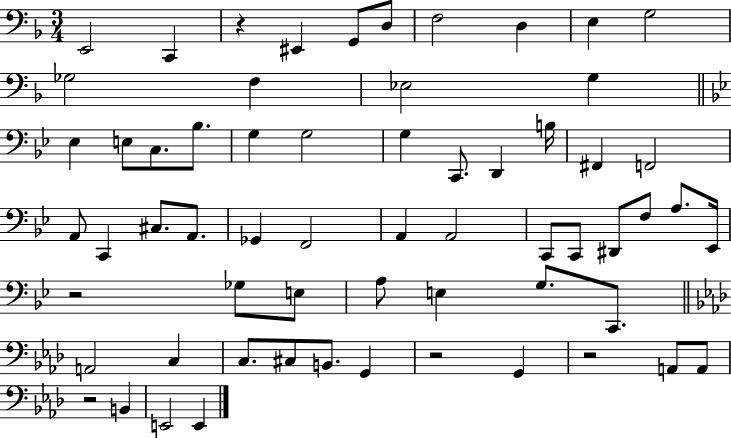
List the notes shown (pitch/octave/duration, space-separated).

E2/h C2/q R/q E#2/q G2/e D3/e F3/h D3/q E3/q G3/h Gb3/h F3/q Eb3/h G3/q Eb3/q E3/e C3/e. Bb3/e. G3/q G3/h G3/q C2/e. D2/q B3/s F#2/q F2/h A2/e C2/q C#3/e. A2/e. Gb2/q F2/h A2/q A2/h C2/e C2/e D#2/e F3/e A3/e. Eb2/s R/h Gb3/e E3/e A3/e E3/q G3/e. C2/e. A2/h C3/q C3/e. C#3/e B2/e. G2/q R/h G2/q R/h A2/e A2/e R/h B2/q E2/h E2/q